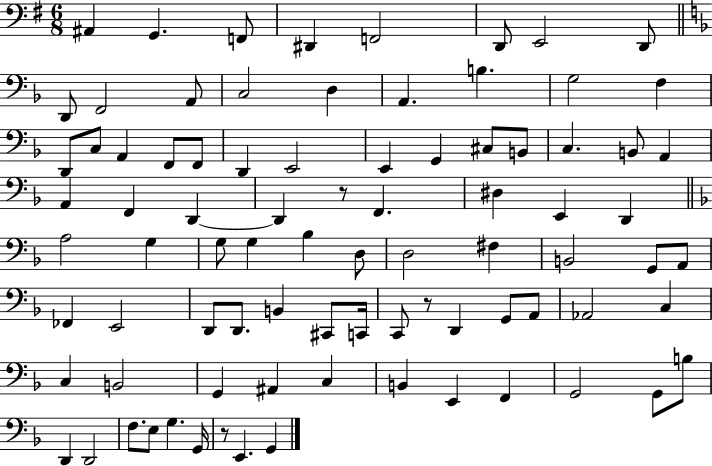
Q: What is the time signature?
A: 6/8